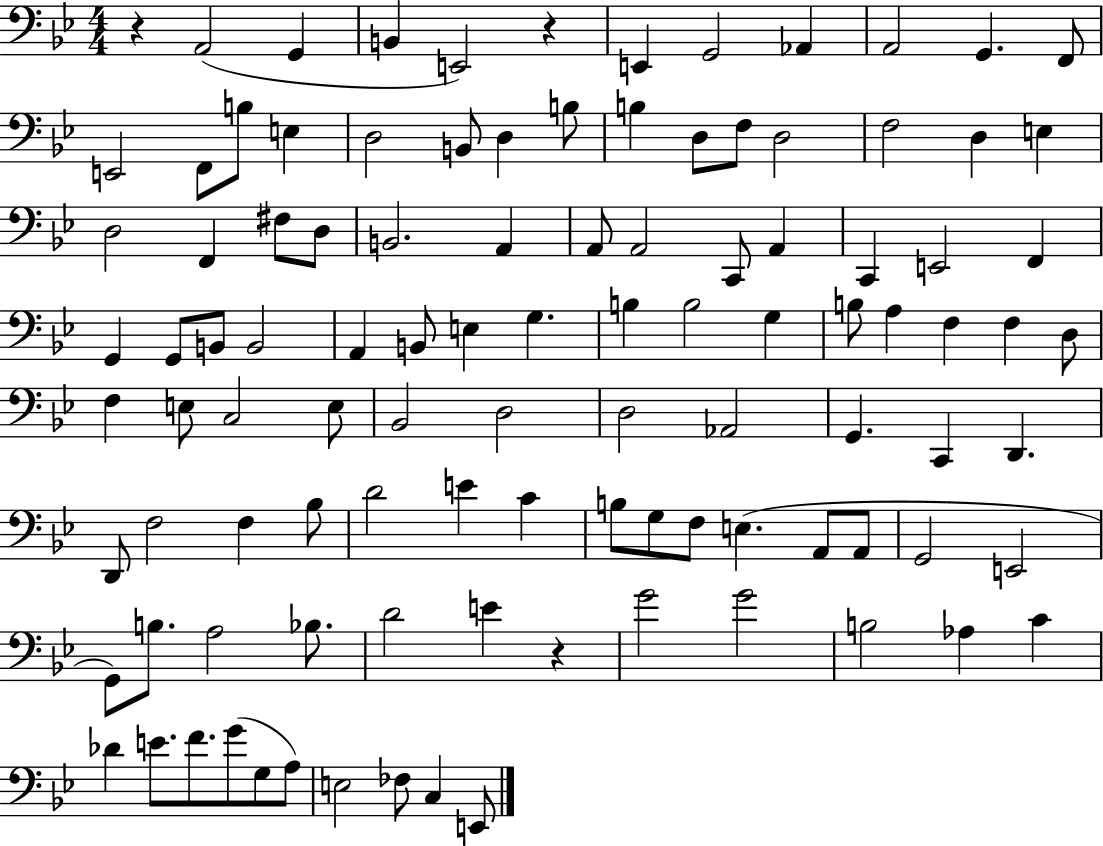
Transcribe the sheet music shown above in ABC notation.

X:1
T:
M:4/4
L:1/8
K:Bb clef=bass
z2 (A,,4 G,,2 | =B,,2 =E,,4) z2 | =E,,2 G,,4 _A,,2 | A,,4 G,,3 F,, |
=E,,4 F,, =B, =E,2 | D,4 =B,, D,2 =B, | =B,2 D, F, D,4 | F,4 D,2 =E,2 |
D,4 F,,2 ^F, D, | =B,,6 A,,2 | A,, A,,4 C,, A,,2 | C,,2 =E,,4 F,,2 |
G,,2 G,, =B,, =B,,4 | A,,2 =B,, =E,2 G,3 | =B,2 =B,4 G,2 | =B, A,2 F,2 F,2 D, |
F,2 =E, C,4 =E, | B,,4 D,4 | D,4 _A,,4 | G,,3 C,,2 D,,3 |
D,, F,4 F,2 B, | D4 =E2 C2 | =B, G, F, (=E,3 A,, A,, | G,,4 =E,,4 |
G,,) =B,3/2 A,4 _B,3/2 | D4 =E2 z2 | G4 G4 | =B,4 _A,2 C2 |
_D2 =E3/2 F3/2 (G G, A,) | =E,4 _F, C,2 =E,, |]